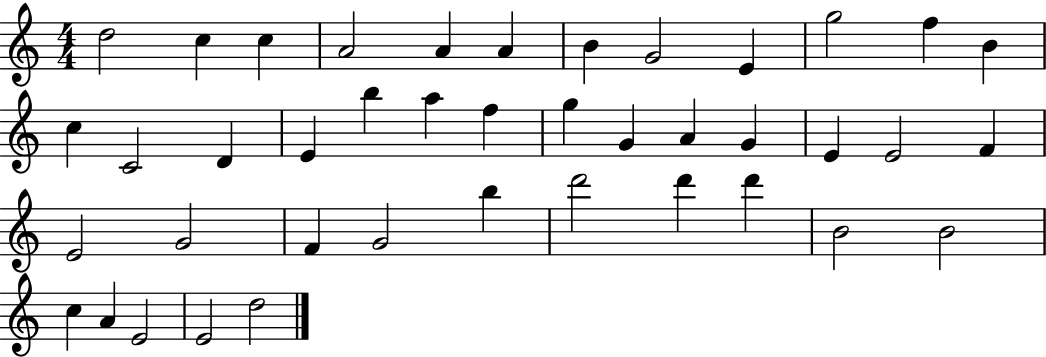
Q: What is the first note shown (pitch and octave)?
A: D5